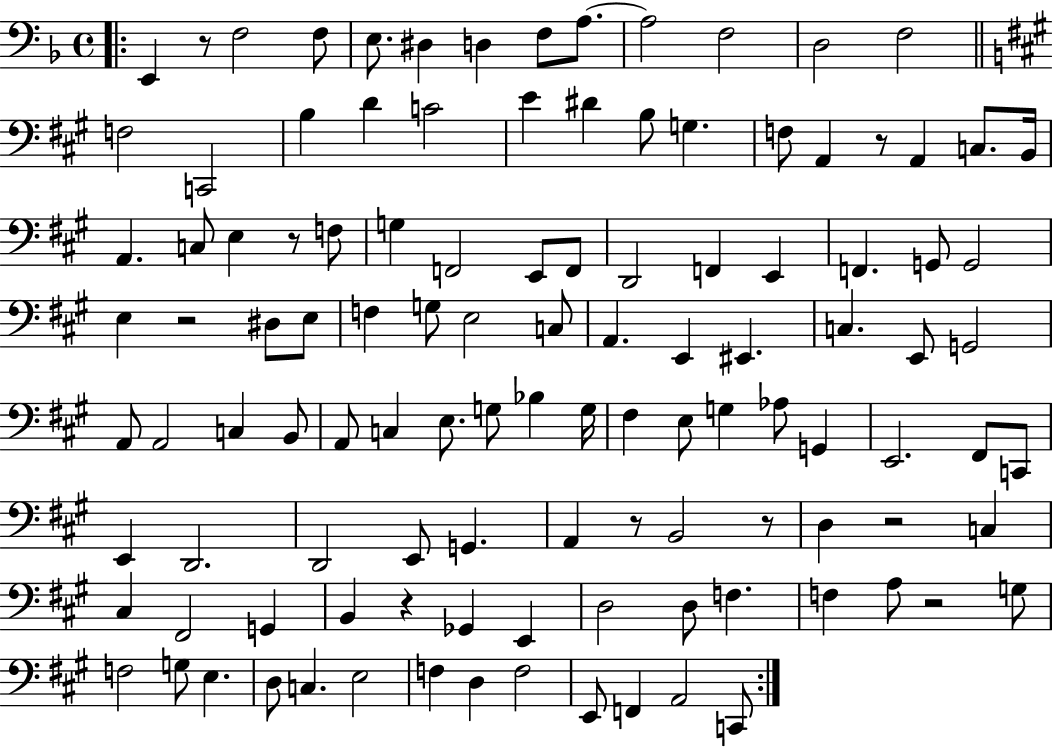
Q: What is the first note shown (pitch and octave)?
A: E2